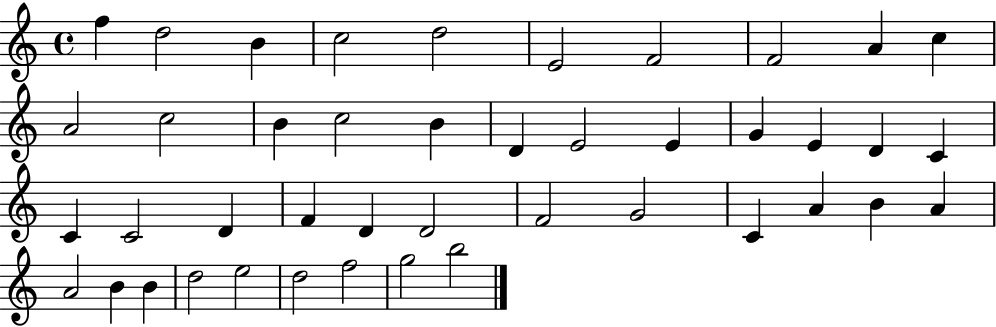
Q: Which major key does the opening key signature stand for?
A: C major